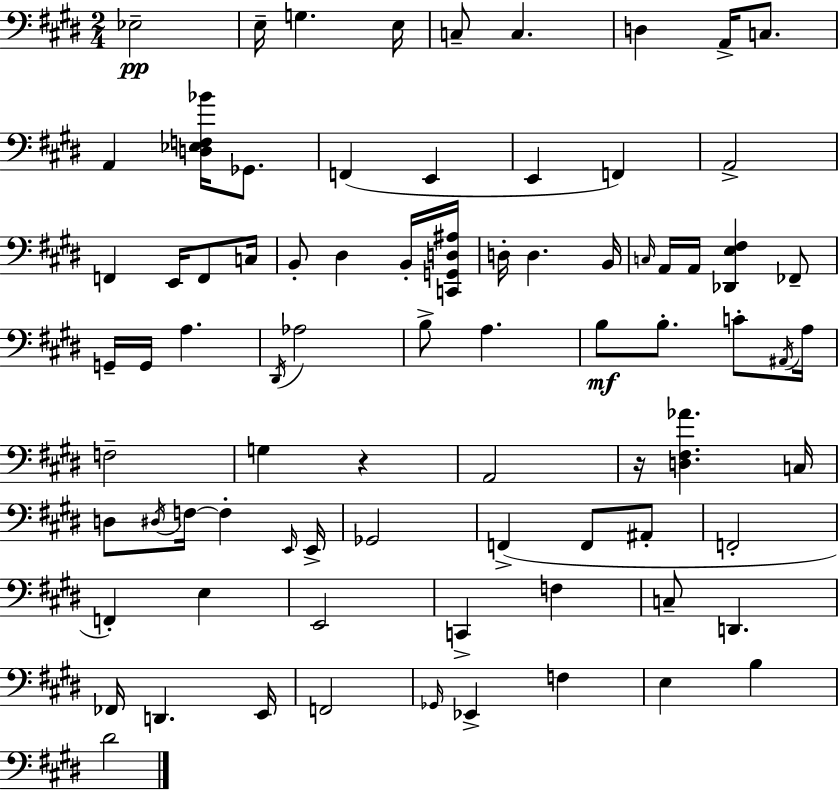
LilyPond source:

{
  \clef bass
  \numericTimeSignature
  \time 2/4
  \key e \major
  ees2--\pp | e16-- g4. e16 | c8-- c4. | d4 a,16-> c8. | \break a,4 <d ees f bes'>16 ges,8. | f,4( e,4 | e,4 f,4) | a,2-> | \break f,4 e,16 f,8 c16 | b,8-. dis4 b,16-. <c, g, d ais>16 | d16-. d4. b,16 | \grace { c16 } a,16 a,16 <des, e fis>4 fes,8-- | \break g,16-- g,16 a4. | \acciaccatura { dis,16 } aes2 | b8-> a4. | b8\mf b8.-. c'8-. \acciaccatura { ais,16 } a16 | \break f2-- | g4 r4 | a,2 | r16 <d fis aes'>4. c16 | \break d8 \acciaccatura { dis16 } f16~ f4-. \grace { e,16 } e,16-> | ges,2 | f,4->( f,8 ais,8-. | f,2-. | \break f,4-.) e4 | e,2 | c,4-> f4 | c8-- d,4. | \break fes,16 d,4. e,16 | f,2 | \grace { ges,16 } ees,4-> f4 | e4 b4 | \break dis'2 | \bar "|."
}